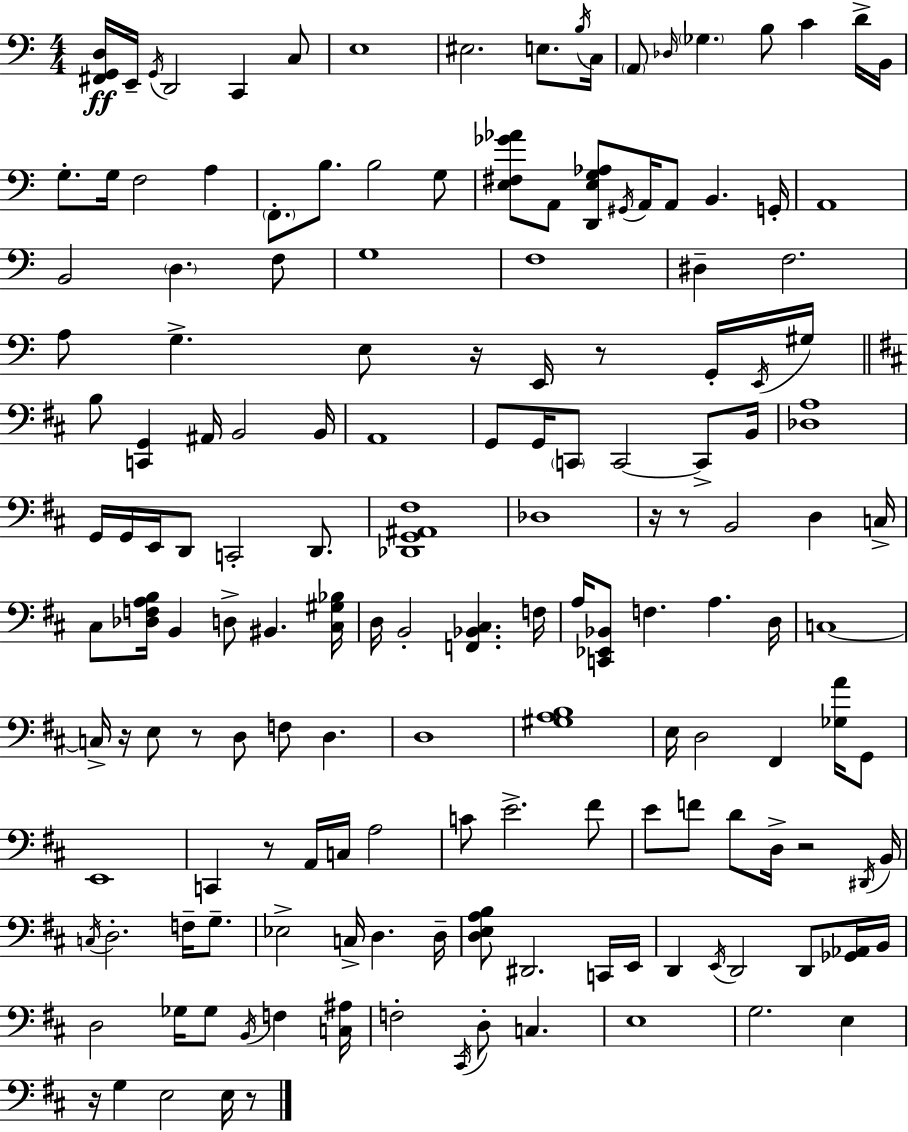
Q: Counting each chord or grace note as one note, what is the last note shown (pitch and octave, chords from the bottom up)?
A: E3